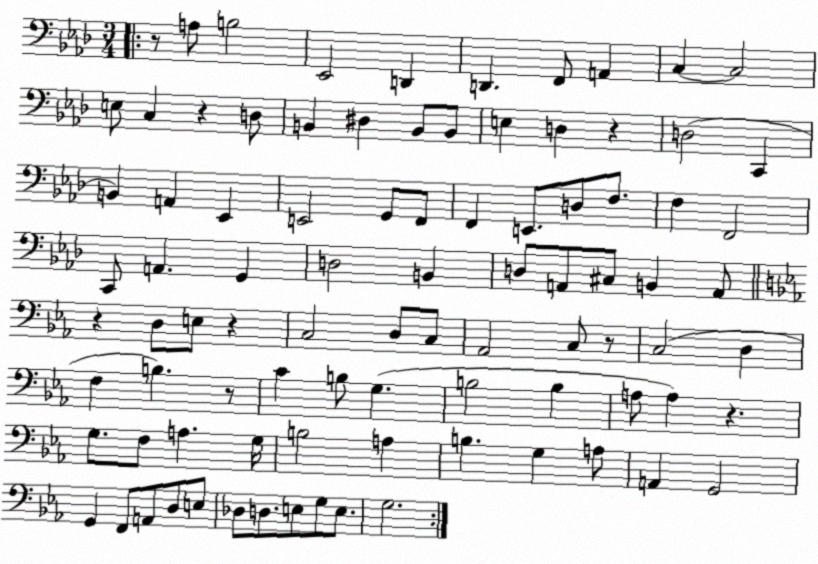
X:1
T:
M:3/4
L:1/8
K:Ab clef=bass
|: z =A, =B,4 | E,,4 =D,,2 | =D,,3 F,, =A,,2 | C,2- C,4 |
=E, C,2 z2 =D, | =B,,2 ^D,2 =B,, =B,, | =E,2 =D,2 z2 | (=D,4 C,,2 |
=B,,2) =A,,2 E,,2 | =E,,4 G,, F,, | F,,2 =E,,3/2 =D, F,3/2 | F,2 F,,4 |
C,, =A,,3 G,,2 | =D,4 =B,,2 | =D, =A,, ^C, =B,,2 =A,, ||
K:Cm clef=bass
z2 D, =E, z2 | C,4 D, C, | A,,4 C, z | (C,4 D,2 |
F,2 =B,3) z | C2 =B, (G,3 | =B,4 =B,2 | =A, =A,2) z3 |
G,3/2 F, =A,3 G,/2 | =B,4 =A,2 | =B,3 G,2 =A, | =A,,2 G,,4 |
G,,2 F,, =A,, D, =E, | _D, =D,3/2 =E, G, =E,3/2 | G,6 :|